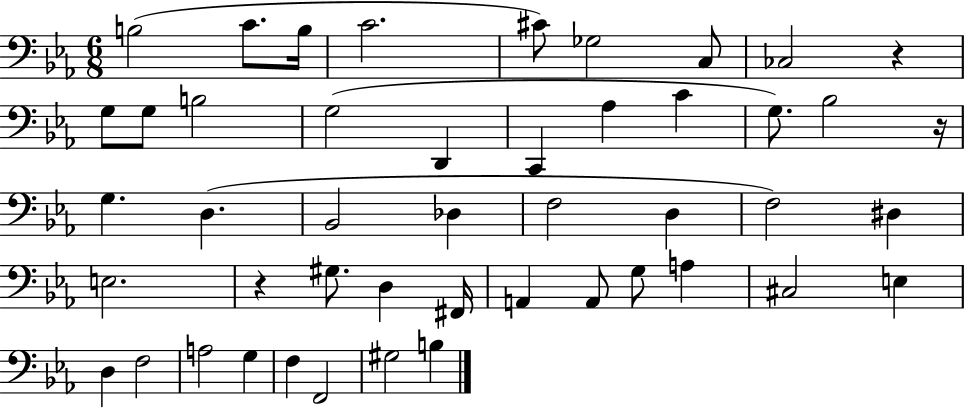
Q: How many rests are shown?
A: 3